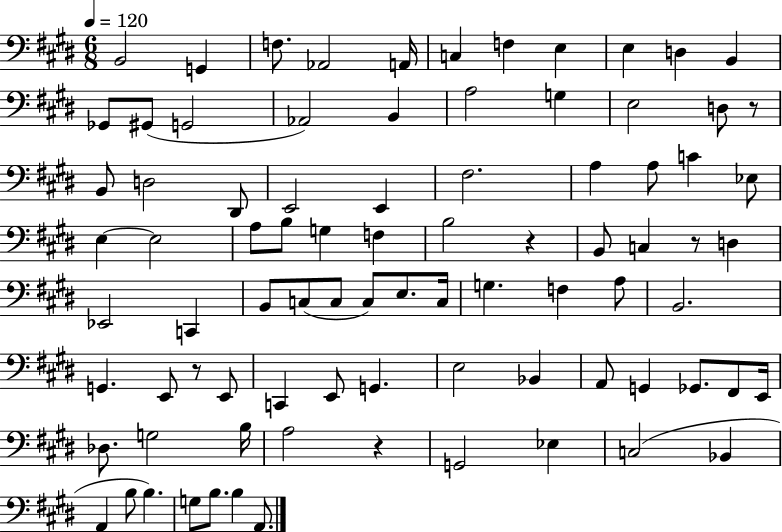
X:1
T:
M:6/8
L:1/8
Q:1/4=120
K:E clef=bass
B,,4 =G,,2 | =F,3/2 _A,,4 =A,,/2 | =C,2 =F,2 E,2 | E,2 =D,2 B,,2 |
_G,, (^G,, =G,,4 | _A,,4) B,,2 | A,4 =G,2 | E,4 =D, z |
B,, =D,4 ^D,, | E,,4 E,,2 | F,6 | A,2 A, =C2 _E, |
E,2- E,4 | A, B, =G,2 =F,2 | B,4 z2 | B,, =C,2 z =D,2 |
_E,,4 =C,,2 | B,, (=C, =C, =C,) E,3/2 =C,/2 | =G,3 =F,2 A, | B,,6 |
=G,,3 E,, z E,, | =C,,2 E,, =G,,3 | E,4 _B,,2 | A,, =G,,2 _G,,3/2 F,, E,,/2 |
_D,3/2 =G,4 B,/2 | A,4 z2 | =G,,4 _E,2 | (=C,4 _B,,2 |
A,,2 B, B,3) | =G, B,3/2 B,2 A,,3/2 |]